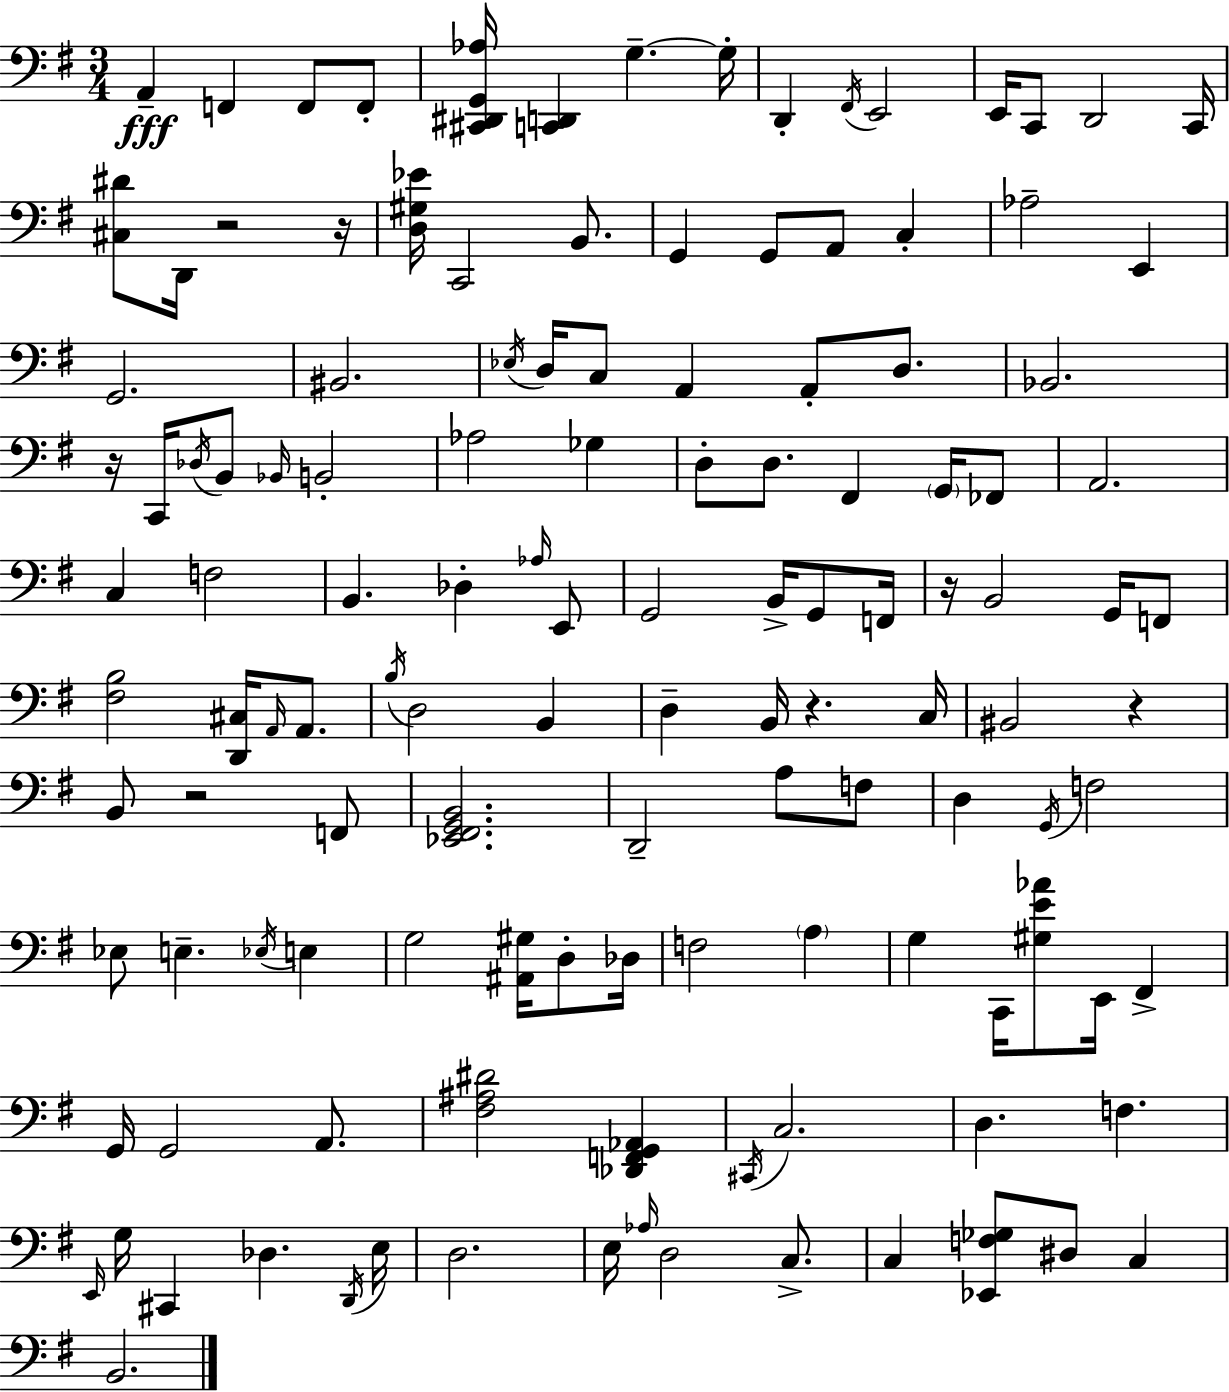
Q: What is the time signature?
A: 3/4